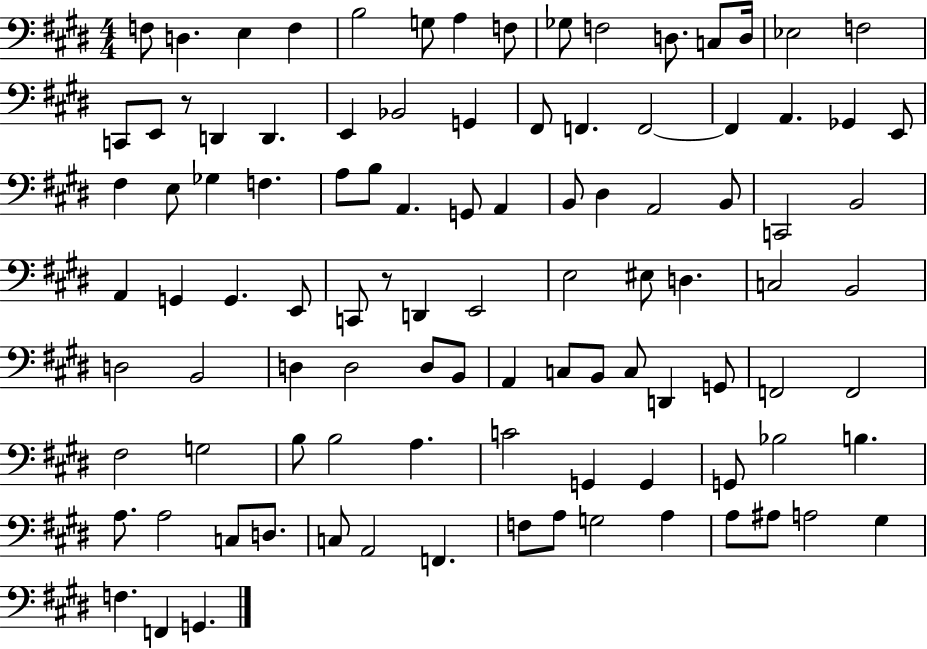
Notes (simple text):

F3/e D3/q. E3/q F3/q B3/h G3/e A3/q F3/e Gb3/e F3/h D3/e. C3/e D3/s Eb3/h F3/h C2/e E2/e R/e D2/q D2/q. E2/q Bb2/h G2/q F#2/e F2/q. F2/h F2/q A2/q. Gb2/q E2/e F#3/q E3/e Gb3/q F3/q. A3/e B3/e A2/q. G2/e A2/q B2/e D#3/q A2/h B2/e C2/h B2/h A2/q G2/q G2/q. E2/e C2/e R/e D2/q E2/h E3/h E#3/e D3/q. C3/h B2/h D3/h B2/h D3/q D3/h D3/e B2/e A2/q C3/e B2/e C3/e D2/q G2/e F2/h F2/h F#3/h G3/h B3/e B3/h A3/q. C4/h G2/q G2/q G2/e Bb3/h B3/q. A3/e. A3/h C3/e D3/e. C3/e A2/h F2/q. F3/e A3/e G3/h A3/q A3/e A#3/e A3/h G#3/q F3/q. F2/q G2/q.